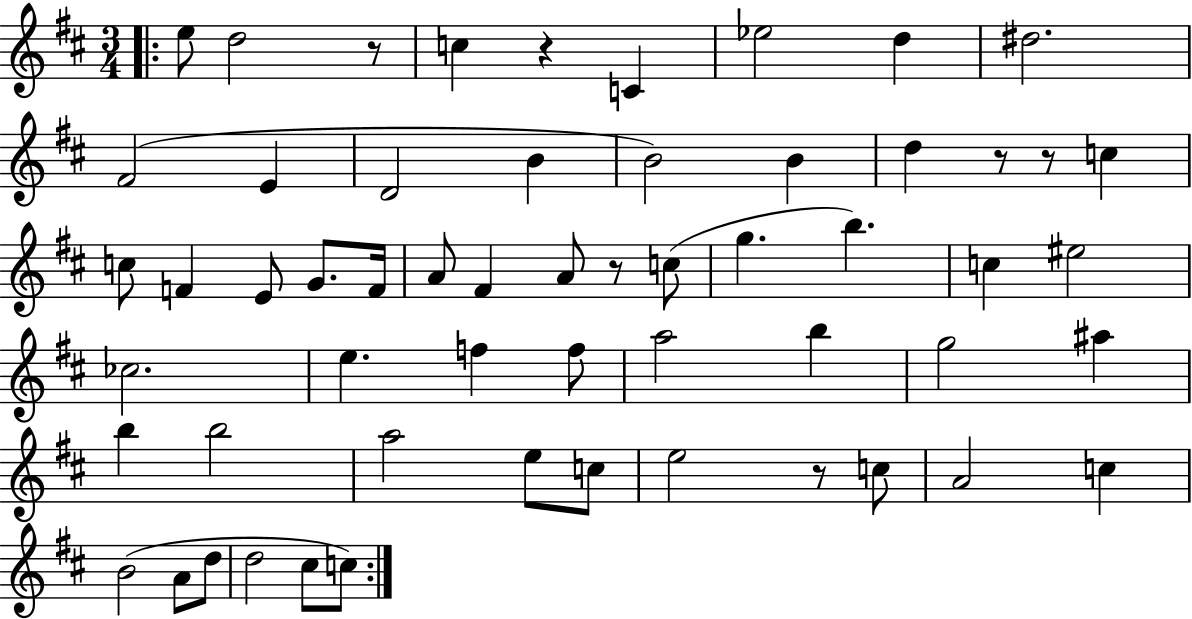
E5/e D5/h R/e C5/q R/q C4/q Eb5/h D5/q D#5/h. F#4/h E4/q D4/h B4/q B4/h B4/q D5/q R/e R/e C5/q C5/e F4/q E4/e G4/e. F4/s A4/e F#4/q A4/e R/e C5/e G5/q. B5/q. C5/q E#5/h Cb5/h. E5/q. F5/q F5/e A5/h B5/q G5/h A#5/q B5/q B5/h A5/h E5/e C5/e E5/h R/e C5/e A4/h C5/q B4/h A4/e D5/e D5/h C#5/e C5/e